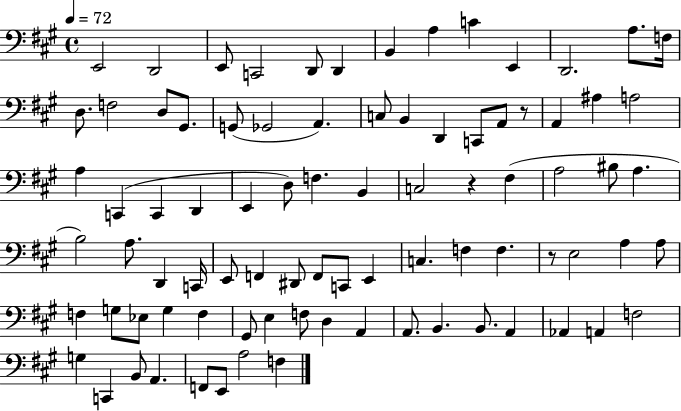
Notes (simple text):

E2/h D2/h E2/e C2/h D2/e D2/q B2/q A3/q C4/q E2/q D2/h. A3/e. F3/s D3/e. F3/h D3/e G#2/e. G2/e Gb2/h A2/q. C3/e B2/q D2/q C2/e A2/e R/e A2/q A#3/q A3/h A3/q C2/q C2/q D2/q E2/q D3/e F3/q. B2/q C3/h R/q F#3/q A3/h B#3/e A3/q. B3/h A3/e. D2/q C2/s E2/e F2/q D#2/e F2/e C2/e E2/q C3/q. F3/q F3/q. R/e E3/h A3/q A3/e F3/q G3/e Eb3/e G3/q F3/q G#2/e E3/q F3/e D3/q A2/q A2/e. B2/q. B2/e. A2/q Ab2/q A2/q F3/h G3/q C2/q B2/e A2/q. F2/e E2/e A3/h F3/q